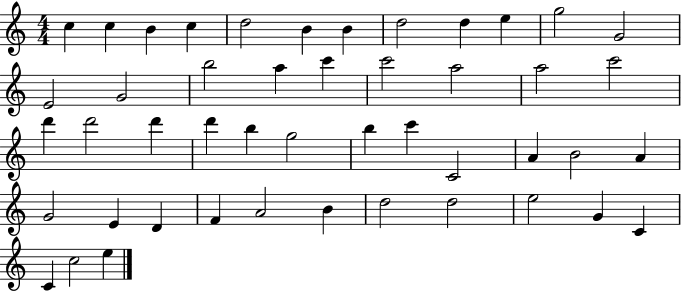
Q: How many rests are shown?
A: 0